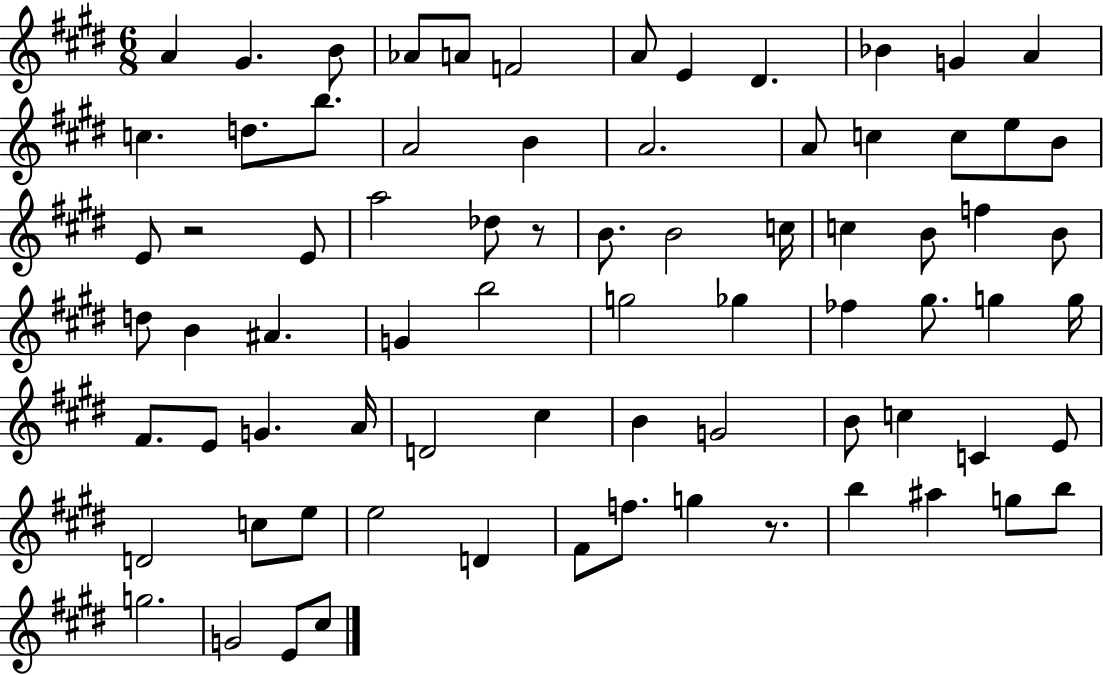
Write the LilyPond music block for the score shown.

{
  \clef treble
  \numericTimeSignature
  \time 6/8
  \key e \major
  a'4 gis'4. b'8 | aes'8 a'8 f'2 | a'8 e'4 dis'4. | bes'4 g'4 a'4 | \break c''4. d''8. b''8. | a'2 b'4 | a'2. | a'8 c''4 c''8 e''8 b'8 | \break e'8 r2 e'8 | a''2 des''8 r8 | b'8. b'2 c''16 | c''4 b'8 f''4 b'8 | \break d''8 b'4 ais'4. | g'4 b''2 | g''2 ges''4 | fes''4 gis''8. g''4 g''16 | \break fis'8. e'8 g'4. a'16 | d'2 cis''4 | b'4 g'2 | b'8 c''4 c'4 e'8 | \break d'2 c''8 e''8 | e''2 d'4 | fis'8 f''8. g''4 r8. | b''4 ais''4 g''8 b''8 | \break g''2. | g'2 e'8 cis''8 | \bar "|."
}